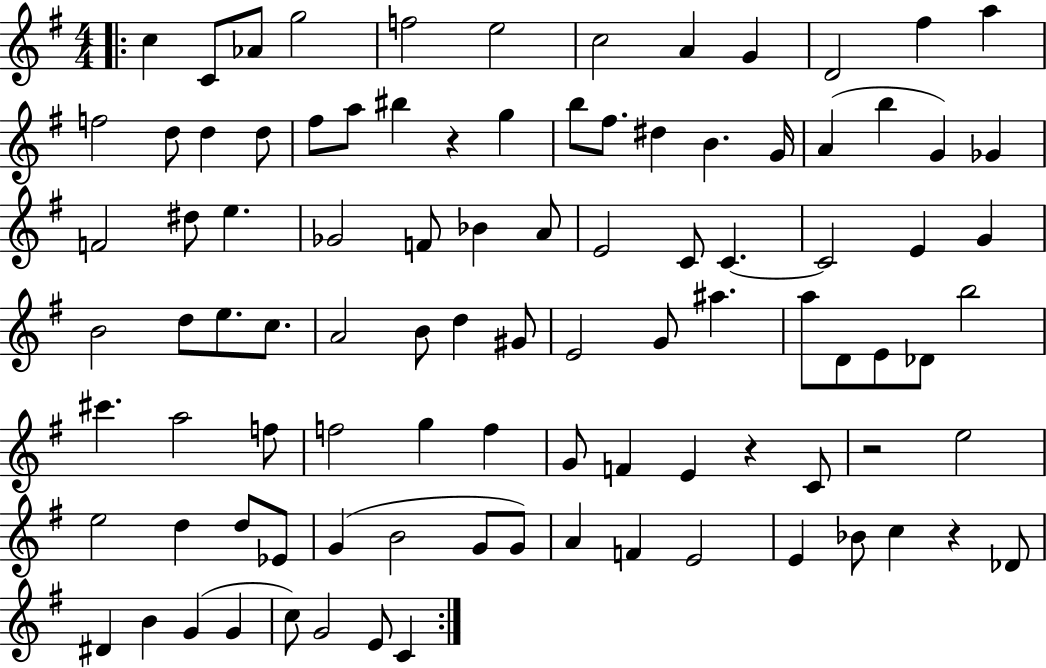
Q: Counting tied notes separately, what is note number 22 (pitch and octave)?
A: F#5